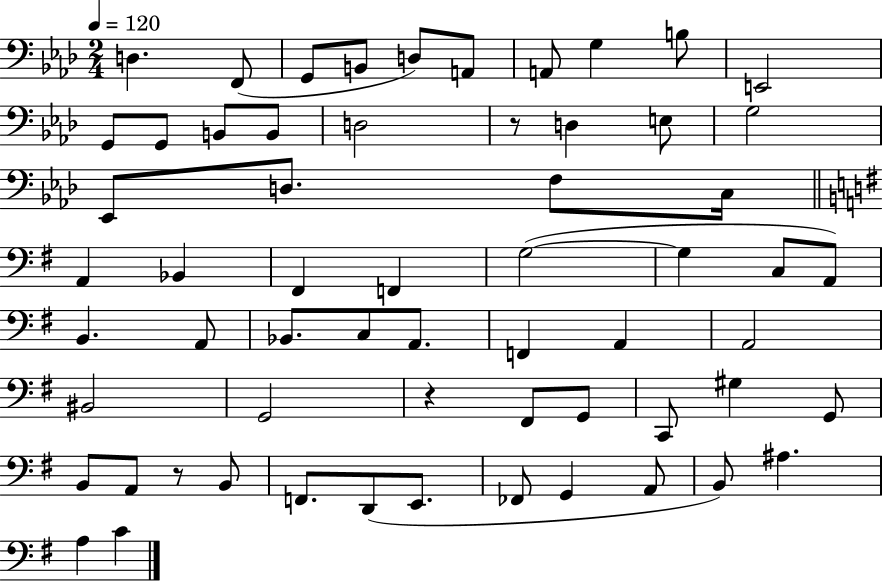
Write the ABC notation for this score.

X:1
T:
M:2/4
L:1/8
Q:1/4=120
K:Ab clef=bass
=D,3 (F,, | G,, =B,, =D,) =A,, | =A,, G,2 =B, | =E,,4 |
G,, G,, =B,, =B,, | =D,4 | z =D,2 =E, | G,4 |
E,, =D,3/2 F, C,/2 ||
K:G clef=bass
A,,2 _B,,2 | F,,2 =F,,2 | (G,4- | G,2 C, A,,) |
B,,3 A,, | _B,,3/2 C, A,,3/2 | =F,,2 A,,2 | A,,4 |
^B,,4 | G,,4 | z2 F,, G,, | C,, ^G,2 =G,, |
B,, A,, z B,, | =F,,3/2 (D,, E,,3/2 | _F,, G,,2 A,, | B,,) ^A,3 |
A,2 C2 |]